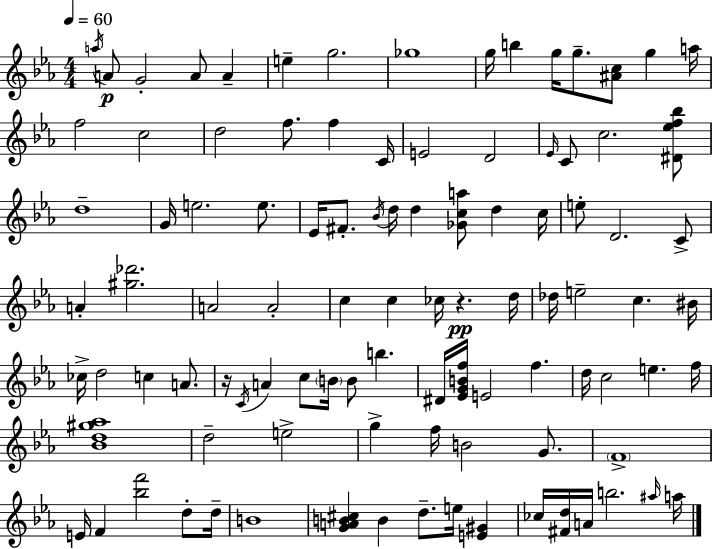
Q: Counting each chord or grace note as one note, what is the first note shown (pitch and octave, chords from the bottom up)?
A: A5